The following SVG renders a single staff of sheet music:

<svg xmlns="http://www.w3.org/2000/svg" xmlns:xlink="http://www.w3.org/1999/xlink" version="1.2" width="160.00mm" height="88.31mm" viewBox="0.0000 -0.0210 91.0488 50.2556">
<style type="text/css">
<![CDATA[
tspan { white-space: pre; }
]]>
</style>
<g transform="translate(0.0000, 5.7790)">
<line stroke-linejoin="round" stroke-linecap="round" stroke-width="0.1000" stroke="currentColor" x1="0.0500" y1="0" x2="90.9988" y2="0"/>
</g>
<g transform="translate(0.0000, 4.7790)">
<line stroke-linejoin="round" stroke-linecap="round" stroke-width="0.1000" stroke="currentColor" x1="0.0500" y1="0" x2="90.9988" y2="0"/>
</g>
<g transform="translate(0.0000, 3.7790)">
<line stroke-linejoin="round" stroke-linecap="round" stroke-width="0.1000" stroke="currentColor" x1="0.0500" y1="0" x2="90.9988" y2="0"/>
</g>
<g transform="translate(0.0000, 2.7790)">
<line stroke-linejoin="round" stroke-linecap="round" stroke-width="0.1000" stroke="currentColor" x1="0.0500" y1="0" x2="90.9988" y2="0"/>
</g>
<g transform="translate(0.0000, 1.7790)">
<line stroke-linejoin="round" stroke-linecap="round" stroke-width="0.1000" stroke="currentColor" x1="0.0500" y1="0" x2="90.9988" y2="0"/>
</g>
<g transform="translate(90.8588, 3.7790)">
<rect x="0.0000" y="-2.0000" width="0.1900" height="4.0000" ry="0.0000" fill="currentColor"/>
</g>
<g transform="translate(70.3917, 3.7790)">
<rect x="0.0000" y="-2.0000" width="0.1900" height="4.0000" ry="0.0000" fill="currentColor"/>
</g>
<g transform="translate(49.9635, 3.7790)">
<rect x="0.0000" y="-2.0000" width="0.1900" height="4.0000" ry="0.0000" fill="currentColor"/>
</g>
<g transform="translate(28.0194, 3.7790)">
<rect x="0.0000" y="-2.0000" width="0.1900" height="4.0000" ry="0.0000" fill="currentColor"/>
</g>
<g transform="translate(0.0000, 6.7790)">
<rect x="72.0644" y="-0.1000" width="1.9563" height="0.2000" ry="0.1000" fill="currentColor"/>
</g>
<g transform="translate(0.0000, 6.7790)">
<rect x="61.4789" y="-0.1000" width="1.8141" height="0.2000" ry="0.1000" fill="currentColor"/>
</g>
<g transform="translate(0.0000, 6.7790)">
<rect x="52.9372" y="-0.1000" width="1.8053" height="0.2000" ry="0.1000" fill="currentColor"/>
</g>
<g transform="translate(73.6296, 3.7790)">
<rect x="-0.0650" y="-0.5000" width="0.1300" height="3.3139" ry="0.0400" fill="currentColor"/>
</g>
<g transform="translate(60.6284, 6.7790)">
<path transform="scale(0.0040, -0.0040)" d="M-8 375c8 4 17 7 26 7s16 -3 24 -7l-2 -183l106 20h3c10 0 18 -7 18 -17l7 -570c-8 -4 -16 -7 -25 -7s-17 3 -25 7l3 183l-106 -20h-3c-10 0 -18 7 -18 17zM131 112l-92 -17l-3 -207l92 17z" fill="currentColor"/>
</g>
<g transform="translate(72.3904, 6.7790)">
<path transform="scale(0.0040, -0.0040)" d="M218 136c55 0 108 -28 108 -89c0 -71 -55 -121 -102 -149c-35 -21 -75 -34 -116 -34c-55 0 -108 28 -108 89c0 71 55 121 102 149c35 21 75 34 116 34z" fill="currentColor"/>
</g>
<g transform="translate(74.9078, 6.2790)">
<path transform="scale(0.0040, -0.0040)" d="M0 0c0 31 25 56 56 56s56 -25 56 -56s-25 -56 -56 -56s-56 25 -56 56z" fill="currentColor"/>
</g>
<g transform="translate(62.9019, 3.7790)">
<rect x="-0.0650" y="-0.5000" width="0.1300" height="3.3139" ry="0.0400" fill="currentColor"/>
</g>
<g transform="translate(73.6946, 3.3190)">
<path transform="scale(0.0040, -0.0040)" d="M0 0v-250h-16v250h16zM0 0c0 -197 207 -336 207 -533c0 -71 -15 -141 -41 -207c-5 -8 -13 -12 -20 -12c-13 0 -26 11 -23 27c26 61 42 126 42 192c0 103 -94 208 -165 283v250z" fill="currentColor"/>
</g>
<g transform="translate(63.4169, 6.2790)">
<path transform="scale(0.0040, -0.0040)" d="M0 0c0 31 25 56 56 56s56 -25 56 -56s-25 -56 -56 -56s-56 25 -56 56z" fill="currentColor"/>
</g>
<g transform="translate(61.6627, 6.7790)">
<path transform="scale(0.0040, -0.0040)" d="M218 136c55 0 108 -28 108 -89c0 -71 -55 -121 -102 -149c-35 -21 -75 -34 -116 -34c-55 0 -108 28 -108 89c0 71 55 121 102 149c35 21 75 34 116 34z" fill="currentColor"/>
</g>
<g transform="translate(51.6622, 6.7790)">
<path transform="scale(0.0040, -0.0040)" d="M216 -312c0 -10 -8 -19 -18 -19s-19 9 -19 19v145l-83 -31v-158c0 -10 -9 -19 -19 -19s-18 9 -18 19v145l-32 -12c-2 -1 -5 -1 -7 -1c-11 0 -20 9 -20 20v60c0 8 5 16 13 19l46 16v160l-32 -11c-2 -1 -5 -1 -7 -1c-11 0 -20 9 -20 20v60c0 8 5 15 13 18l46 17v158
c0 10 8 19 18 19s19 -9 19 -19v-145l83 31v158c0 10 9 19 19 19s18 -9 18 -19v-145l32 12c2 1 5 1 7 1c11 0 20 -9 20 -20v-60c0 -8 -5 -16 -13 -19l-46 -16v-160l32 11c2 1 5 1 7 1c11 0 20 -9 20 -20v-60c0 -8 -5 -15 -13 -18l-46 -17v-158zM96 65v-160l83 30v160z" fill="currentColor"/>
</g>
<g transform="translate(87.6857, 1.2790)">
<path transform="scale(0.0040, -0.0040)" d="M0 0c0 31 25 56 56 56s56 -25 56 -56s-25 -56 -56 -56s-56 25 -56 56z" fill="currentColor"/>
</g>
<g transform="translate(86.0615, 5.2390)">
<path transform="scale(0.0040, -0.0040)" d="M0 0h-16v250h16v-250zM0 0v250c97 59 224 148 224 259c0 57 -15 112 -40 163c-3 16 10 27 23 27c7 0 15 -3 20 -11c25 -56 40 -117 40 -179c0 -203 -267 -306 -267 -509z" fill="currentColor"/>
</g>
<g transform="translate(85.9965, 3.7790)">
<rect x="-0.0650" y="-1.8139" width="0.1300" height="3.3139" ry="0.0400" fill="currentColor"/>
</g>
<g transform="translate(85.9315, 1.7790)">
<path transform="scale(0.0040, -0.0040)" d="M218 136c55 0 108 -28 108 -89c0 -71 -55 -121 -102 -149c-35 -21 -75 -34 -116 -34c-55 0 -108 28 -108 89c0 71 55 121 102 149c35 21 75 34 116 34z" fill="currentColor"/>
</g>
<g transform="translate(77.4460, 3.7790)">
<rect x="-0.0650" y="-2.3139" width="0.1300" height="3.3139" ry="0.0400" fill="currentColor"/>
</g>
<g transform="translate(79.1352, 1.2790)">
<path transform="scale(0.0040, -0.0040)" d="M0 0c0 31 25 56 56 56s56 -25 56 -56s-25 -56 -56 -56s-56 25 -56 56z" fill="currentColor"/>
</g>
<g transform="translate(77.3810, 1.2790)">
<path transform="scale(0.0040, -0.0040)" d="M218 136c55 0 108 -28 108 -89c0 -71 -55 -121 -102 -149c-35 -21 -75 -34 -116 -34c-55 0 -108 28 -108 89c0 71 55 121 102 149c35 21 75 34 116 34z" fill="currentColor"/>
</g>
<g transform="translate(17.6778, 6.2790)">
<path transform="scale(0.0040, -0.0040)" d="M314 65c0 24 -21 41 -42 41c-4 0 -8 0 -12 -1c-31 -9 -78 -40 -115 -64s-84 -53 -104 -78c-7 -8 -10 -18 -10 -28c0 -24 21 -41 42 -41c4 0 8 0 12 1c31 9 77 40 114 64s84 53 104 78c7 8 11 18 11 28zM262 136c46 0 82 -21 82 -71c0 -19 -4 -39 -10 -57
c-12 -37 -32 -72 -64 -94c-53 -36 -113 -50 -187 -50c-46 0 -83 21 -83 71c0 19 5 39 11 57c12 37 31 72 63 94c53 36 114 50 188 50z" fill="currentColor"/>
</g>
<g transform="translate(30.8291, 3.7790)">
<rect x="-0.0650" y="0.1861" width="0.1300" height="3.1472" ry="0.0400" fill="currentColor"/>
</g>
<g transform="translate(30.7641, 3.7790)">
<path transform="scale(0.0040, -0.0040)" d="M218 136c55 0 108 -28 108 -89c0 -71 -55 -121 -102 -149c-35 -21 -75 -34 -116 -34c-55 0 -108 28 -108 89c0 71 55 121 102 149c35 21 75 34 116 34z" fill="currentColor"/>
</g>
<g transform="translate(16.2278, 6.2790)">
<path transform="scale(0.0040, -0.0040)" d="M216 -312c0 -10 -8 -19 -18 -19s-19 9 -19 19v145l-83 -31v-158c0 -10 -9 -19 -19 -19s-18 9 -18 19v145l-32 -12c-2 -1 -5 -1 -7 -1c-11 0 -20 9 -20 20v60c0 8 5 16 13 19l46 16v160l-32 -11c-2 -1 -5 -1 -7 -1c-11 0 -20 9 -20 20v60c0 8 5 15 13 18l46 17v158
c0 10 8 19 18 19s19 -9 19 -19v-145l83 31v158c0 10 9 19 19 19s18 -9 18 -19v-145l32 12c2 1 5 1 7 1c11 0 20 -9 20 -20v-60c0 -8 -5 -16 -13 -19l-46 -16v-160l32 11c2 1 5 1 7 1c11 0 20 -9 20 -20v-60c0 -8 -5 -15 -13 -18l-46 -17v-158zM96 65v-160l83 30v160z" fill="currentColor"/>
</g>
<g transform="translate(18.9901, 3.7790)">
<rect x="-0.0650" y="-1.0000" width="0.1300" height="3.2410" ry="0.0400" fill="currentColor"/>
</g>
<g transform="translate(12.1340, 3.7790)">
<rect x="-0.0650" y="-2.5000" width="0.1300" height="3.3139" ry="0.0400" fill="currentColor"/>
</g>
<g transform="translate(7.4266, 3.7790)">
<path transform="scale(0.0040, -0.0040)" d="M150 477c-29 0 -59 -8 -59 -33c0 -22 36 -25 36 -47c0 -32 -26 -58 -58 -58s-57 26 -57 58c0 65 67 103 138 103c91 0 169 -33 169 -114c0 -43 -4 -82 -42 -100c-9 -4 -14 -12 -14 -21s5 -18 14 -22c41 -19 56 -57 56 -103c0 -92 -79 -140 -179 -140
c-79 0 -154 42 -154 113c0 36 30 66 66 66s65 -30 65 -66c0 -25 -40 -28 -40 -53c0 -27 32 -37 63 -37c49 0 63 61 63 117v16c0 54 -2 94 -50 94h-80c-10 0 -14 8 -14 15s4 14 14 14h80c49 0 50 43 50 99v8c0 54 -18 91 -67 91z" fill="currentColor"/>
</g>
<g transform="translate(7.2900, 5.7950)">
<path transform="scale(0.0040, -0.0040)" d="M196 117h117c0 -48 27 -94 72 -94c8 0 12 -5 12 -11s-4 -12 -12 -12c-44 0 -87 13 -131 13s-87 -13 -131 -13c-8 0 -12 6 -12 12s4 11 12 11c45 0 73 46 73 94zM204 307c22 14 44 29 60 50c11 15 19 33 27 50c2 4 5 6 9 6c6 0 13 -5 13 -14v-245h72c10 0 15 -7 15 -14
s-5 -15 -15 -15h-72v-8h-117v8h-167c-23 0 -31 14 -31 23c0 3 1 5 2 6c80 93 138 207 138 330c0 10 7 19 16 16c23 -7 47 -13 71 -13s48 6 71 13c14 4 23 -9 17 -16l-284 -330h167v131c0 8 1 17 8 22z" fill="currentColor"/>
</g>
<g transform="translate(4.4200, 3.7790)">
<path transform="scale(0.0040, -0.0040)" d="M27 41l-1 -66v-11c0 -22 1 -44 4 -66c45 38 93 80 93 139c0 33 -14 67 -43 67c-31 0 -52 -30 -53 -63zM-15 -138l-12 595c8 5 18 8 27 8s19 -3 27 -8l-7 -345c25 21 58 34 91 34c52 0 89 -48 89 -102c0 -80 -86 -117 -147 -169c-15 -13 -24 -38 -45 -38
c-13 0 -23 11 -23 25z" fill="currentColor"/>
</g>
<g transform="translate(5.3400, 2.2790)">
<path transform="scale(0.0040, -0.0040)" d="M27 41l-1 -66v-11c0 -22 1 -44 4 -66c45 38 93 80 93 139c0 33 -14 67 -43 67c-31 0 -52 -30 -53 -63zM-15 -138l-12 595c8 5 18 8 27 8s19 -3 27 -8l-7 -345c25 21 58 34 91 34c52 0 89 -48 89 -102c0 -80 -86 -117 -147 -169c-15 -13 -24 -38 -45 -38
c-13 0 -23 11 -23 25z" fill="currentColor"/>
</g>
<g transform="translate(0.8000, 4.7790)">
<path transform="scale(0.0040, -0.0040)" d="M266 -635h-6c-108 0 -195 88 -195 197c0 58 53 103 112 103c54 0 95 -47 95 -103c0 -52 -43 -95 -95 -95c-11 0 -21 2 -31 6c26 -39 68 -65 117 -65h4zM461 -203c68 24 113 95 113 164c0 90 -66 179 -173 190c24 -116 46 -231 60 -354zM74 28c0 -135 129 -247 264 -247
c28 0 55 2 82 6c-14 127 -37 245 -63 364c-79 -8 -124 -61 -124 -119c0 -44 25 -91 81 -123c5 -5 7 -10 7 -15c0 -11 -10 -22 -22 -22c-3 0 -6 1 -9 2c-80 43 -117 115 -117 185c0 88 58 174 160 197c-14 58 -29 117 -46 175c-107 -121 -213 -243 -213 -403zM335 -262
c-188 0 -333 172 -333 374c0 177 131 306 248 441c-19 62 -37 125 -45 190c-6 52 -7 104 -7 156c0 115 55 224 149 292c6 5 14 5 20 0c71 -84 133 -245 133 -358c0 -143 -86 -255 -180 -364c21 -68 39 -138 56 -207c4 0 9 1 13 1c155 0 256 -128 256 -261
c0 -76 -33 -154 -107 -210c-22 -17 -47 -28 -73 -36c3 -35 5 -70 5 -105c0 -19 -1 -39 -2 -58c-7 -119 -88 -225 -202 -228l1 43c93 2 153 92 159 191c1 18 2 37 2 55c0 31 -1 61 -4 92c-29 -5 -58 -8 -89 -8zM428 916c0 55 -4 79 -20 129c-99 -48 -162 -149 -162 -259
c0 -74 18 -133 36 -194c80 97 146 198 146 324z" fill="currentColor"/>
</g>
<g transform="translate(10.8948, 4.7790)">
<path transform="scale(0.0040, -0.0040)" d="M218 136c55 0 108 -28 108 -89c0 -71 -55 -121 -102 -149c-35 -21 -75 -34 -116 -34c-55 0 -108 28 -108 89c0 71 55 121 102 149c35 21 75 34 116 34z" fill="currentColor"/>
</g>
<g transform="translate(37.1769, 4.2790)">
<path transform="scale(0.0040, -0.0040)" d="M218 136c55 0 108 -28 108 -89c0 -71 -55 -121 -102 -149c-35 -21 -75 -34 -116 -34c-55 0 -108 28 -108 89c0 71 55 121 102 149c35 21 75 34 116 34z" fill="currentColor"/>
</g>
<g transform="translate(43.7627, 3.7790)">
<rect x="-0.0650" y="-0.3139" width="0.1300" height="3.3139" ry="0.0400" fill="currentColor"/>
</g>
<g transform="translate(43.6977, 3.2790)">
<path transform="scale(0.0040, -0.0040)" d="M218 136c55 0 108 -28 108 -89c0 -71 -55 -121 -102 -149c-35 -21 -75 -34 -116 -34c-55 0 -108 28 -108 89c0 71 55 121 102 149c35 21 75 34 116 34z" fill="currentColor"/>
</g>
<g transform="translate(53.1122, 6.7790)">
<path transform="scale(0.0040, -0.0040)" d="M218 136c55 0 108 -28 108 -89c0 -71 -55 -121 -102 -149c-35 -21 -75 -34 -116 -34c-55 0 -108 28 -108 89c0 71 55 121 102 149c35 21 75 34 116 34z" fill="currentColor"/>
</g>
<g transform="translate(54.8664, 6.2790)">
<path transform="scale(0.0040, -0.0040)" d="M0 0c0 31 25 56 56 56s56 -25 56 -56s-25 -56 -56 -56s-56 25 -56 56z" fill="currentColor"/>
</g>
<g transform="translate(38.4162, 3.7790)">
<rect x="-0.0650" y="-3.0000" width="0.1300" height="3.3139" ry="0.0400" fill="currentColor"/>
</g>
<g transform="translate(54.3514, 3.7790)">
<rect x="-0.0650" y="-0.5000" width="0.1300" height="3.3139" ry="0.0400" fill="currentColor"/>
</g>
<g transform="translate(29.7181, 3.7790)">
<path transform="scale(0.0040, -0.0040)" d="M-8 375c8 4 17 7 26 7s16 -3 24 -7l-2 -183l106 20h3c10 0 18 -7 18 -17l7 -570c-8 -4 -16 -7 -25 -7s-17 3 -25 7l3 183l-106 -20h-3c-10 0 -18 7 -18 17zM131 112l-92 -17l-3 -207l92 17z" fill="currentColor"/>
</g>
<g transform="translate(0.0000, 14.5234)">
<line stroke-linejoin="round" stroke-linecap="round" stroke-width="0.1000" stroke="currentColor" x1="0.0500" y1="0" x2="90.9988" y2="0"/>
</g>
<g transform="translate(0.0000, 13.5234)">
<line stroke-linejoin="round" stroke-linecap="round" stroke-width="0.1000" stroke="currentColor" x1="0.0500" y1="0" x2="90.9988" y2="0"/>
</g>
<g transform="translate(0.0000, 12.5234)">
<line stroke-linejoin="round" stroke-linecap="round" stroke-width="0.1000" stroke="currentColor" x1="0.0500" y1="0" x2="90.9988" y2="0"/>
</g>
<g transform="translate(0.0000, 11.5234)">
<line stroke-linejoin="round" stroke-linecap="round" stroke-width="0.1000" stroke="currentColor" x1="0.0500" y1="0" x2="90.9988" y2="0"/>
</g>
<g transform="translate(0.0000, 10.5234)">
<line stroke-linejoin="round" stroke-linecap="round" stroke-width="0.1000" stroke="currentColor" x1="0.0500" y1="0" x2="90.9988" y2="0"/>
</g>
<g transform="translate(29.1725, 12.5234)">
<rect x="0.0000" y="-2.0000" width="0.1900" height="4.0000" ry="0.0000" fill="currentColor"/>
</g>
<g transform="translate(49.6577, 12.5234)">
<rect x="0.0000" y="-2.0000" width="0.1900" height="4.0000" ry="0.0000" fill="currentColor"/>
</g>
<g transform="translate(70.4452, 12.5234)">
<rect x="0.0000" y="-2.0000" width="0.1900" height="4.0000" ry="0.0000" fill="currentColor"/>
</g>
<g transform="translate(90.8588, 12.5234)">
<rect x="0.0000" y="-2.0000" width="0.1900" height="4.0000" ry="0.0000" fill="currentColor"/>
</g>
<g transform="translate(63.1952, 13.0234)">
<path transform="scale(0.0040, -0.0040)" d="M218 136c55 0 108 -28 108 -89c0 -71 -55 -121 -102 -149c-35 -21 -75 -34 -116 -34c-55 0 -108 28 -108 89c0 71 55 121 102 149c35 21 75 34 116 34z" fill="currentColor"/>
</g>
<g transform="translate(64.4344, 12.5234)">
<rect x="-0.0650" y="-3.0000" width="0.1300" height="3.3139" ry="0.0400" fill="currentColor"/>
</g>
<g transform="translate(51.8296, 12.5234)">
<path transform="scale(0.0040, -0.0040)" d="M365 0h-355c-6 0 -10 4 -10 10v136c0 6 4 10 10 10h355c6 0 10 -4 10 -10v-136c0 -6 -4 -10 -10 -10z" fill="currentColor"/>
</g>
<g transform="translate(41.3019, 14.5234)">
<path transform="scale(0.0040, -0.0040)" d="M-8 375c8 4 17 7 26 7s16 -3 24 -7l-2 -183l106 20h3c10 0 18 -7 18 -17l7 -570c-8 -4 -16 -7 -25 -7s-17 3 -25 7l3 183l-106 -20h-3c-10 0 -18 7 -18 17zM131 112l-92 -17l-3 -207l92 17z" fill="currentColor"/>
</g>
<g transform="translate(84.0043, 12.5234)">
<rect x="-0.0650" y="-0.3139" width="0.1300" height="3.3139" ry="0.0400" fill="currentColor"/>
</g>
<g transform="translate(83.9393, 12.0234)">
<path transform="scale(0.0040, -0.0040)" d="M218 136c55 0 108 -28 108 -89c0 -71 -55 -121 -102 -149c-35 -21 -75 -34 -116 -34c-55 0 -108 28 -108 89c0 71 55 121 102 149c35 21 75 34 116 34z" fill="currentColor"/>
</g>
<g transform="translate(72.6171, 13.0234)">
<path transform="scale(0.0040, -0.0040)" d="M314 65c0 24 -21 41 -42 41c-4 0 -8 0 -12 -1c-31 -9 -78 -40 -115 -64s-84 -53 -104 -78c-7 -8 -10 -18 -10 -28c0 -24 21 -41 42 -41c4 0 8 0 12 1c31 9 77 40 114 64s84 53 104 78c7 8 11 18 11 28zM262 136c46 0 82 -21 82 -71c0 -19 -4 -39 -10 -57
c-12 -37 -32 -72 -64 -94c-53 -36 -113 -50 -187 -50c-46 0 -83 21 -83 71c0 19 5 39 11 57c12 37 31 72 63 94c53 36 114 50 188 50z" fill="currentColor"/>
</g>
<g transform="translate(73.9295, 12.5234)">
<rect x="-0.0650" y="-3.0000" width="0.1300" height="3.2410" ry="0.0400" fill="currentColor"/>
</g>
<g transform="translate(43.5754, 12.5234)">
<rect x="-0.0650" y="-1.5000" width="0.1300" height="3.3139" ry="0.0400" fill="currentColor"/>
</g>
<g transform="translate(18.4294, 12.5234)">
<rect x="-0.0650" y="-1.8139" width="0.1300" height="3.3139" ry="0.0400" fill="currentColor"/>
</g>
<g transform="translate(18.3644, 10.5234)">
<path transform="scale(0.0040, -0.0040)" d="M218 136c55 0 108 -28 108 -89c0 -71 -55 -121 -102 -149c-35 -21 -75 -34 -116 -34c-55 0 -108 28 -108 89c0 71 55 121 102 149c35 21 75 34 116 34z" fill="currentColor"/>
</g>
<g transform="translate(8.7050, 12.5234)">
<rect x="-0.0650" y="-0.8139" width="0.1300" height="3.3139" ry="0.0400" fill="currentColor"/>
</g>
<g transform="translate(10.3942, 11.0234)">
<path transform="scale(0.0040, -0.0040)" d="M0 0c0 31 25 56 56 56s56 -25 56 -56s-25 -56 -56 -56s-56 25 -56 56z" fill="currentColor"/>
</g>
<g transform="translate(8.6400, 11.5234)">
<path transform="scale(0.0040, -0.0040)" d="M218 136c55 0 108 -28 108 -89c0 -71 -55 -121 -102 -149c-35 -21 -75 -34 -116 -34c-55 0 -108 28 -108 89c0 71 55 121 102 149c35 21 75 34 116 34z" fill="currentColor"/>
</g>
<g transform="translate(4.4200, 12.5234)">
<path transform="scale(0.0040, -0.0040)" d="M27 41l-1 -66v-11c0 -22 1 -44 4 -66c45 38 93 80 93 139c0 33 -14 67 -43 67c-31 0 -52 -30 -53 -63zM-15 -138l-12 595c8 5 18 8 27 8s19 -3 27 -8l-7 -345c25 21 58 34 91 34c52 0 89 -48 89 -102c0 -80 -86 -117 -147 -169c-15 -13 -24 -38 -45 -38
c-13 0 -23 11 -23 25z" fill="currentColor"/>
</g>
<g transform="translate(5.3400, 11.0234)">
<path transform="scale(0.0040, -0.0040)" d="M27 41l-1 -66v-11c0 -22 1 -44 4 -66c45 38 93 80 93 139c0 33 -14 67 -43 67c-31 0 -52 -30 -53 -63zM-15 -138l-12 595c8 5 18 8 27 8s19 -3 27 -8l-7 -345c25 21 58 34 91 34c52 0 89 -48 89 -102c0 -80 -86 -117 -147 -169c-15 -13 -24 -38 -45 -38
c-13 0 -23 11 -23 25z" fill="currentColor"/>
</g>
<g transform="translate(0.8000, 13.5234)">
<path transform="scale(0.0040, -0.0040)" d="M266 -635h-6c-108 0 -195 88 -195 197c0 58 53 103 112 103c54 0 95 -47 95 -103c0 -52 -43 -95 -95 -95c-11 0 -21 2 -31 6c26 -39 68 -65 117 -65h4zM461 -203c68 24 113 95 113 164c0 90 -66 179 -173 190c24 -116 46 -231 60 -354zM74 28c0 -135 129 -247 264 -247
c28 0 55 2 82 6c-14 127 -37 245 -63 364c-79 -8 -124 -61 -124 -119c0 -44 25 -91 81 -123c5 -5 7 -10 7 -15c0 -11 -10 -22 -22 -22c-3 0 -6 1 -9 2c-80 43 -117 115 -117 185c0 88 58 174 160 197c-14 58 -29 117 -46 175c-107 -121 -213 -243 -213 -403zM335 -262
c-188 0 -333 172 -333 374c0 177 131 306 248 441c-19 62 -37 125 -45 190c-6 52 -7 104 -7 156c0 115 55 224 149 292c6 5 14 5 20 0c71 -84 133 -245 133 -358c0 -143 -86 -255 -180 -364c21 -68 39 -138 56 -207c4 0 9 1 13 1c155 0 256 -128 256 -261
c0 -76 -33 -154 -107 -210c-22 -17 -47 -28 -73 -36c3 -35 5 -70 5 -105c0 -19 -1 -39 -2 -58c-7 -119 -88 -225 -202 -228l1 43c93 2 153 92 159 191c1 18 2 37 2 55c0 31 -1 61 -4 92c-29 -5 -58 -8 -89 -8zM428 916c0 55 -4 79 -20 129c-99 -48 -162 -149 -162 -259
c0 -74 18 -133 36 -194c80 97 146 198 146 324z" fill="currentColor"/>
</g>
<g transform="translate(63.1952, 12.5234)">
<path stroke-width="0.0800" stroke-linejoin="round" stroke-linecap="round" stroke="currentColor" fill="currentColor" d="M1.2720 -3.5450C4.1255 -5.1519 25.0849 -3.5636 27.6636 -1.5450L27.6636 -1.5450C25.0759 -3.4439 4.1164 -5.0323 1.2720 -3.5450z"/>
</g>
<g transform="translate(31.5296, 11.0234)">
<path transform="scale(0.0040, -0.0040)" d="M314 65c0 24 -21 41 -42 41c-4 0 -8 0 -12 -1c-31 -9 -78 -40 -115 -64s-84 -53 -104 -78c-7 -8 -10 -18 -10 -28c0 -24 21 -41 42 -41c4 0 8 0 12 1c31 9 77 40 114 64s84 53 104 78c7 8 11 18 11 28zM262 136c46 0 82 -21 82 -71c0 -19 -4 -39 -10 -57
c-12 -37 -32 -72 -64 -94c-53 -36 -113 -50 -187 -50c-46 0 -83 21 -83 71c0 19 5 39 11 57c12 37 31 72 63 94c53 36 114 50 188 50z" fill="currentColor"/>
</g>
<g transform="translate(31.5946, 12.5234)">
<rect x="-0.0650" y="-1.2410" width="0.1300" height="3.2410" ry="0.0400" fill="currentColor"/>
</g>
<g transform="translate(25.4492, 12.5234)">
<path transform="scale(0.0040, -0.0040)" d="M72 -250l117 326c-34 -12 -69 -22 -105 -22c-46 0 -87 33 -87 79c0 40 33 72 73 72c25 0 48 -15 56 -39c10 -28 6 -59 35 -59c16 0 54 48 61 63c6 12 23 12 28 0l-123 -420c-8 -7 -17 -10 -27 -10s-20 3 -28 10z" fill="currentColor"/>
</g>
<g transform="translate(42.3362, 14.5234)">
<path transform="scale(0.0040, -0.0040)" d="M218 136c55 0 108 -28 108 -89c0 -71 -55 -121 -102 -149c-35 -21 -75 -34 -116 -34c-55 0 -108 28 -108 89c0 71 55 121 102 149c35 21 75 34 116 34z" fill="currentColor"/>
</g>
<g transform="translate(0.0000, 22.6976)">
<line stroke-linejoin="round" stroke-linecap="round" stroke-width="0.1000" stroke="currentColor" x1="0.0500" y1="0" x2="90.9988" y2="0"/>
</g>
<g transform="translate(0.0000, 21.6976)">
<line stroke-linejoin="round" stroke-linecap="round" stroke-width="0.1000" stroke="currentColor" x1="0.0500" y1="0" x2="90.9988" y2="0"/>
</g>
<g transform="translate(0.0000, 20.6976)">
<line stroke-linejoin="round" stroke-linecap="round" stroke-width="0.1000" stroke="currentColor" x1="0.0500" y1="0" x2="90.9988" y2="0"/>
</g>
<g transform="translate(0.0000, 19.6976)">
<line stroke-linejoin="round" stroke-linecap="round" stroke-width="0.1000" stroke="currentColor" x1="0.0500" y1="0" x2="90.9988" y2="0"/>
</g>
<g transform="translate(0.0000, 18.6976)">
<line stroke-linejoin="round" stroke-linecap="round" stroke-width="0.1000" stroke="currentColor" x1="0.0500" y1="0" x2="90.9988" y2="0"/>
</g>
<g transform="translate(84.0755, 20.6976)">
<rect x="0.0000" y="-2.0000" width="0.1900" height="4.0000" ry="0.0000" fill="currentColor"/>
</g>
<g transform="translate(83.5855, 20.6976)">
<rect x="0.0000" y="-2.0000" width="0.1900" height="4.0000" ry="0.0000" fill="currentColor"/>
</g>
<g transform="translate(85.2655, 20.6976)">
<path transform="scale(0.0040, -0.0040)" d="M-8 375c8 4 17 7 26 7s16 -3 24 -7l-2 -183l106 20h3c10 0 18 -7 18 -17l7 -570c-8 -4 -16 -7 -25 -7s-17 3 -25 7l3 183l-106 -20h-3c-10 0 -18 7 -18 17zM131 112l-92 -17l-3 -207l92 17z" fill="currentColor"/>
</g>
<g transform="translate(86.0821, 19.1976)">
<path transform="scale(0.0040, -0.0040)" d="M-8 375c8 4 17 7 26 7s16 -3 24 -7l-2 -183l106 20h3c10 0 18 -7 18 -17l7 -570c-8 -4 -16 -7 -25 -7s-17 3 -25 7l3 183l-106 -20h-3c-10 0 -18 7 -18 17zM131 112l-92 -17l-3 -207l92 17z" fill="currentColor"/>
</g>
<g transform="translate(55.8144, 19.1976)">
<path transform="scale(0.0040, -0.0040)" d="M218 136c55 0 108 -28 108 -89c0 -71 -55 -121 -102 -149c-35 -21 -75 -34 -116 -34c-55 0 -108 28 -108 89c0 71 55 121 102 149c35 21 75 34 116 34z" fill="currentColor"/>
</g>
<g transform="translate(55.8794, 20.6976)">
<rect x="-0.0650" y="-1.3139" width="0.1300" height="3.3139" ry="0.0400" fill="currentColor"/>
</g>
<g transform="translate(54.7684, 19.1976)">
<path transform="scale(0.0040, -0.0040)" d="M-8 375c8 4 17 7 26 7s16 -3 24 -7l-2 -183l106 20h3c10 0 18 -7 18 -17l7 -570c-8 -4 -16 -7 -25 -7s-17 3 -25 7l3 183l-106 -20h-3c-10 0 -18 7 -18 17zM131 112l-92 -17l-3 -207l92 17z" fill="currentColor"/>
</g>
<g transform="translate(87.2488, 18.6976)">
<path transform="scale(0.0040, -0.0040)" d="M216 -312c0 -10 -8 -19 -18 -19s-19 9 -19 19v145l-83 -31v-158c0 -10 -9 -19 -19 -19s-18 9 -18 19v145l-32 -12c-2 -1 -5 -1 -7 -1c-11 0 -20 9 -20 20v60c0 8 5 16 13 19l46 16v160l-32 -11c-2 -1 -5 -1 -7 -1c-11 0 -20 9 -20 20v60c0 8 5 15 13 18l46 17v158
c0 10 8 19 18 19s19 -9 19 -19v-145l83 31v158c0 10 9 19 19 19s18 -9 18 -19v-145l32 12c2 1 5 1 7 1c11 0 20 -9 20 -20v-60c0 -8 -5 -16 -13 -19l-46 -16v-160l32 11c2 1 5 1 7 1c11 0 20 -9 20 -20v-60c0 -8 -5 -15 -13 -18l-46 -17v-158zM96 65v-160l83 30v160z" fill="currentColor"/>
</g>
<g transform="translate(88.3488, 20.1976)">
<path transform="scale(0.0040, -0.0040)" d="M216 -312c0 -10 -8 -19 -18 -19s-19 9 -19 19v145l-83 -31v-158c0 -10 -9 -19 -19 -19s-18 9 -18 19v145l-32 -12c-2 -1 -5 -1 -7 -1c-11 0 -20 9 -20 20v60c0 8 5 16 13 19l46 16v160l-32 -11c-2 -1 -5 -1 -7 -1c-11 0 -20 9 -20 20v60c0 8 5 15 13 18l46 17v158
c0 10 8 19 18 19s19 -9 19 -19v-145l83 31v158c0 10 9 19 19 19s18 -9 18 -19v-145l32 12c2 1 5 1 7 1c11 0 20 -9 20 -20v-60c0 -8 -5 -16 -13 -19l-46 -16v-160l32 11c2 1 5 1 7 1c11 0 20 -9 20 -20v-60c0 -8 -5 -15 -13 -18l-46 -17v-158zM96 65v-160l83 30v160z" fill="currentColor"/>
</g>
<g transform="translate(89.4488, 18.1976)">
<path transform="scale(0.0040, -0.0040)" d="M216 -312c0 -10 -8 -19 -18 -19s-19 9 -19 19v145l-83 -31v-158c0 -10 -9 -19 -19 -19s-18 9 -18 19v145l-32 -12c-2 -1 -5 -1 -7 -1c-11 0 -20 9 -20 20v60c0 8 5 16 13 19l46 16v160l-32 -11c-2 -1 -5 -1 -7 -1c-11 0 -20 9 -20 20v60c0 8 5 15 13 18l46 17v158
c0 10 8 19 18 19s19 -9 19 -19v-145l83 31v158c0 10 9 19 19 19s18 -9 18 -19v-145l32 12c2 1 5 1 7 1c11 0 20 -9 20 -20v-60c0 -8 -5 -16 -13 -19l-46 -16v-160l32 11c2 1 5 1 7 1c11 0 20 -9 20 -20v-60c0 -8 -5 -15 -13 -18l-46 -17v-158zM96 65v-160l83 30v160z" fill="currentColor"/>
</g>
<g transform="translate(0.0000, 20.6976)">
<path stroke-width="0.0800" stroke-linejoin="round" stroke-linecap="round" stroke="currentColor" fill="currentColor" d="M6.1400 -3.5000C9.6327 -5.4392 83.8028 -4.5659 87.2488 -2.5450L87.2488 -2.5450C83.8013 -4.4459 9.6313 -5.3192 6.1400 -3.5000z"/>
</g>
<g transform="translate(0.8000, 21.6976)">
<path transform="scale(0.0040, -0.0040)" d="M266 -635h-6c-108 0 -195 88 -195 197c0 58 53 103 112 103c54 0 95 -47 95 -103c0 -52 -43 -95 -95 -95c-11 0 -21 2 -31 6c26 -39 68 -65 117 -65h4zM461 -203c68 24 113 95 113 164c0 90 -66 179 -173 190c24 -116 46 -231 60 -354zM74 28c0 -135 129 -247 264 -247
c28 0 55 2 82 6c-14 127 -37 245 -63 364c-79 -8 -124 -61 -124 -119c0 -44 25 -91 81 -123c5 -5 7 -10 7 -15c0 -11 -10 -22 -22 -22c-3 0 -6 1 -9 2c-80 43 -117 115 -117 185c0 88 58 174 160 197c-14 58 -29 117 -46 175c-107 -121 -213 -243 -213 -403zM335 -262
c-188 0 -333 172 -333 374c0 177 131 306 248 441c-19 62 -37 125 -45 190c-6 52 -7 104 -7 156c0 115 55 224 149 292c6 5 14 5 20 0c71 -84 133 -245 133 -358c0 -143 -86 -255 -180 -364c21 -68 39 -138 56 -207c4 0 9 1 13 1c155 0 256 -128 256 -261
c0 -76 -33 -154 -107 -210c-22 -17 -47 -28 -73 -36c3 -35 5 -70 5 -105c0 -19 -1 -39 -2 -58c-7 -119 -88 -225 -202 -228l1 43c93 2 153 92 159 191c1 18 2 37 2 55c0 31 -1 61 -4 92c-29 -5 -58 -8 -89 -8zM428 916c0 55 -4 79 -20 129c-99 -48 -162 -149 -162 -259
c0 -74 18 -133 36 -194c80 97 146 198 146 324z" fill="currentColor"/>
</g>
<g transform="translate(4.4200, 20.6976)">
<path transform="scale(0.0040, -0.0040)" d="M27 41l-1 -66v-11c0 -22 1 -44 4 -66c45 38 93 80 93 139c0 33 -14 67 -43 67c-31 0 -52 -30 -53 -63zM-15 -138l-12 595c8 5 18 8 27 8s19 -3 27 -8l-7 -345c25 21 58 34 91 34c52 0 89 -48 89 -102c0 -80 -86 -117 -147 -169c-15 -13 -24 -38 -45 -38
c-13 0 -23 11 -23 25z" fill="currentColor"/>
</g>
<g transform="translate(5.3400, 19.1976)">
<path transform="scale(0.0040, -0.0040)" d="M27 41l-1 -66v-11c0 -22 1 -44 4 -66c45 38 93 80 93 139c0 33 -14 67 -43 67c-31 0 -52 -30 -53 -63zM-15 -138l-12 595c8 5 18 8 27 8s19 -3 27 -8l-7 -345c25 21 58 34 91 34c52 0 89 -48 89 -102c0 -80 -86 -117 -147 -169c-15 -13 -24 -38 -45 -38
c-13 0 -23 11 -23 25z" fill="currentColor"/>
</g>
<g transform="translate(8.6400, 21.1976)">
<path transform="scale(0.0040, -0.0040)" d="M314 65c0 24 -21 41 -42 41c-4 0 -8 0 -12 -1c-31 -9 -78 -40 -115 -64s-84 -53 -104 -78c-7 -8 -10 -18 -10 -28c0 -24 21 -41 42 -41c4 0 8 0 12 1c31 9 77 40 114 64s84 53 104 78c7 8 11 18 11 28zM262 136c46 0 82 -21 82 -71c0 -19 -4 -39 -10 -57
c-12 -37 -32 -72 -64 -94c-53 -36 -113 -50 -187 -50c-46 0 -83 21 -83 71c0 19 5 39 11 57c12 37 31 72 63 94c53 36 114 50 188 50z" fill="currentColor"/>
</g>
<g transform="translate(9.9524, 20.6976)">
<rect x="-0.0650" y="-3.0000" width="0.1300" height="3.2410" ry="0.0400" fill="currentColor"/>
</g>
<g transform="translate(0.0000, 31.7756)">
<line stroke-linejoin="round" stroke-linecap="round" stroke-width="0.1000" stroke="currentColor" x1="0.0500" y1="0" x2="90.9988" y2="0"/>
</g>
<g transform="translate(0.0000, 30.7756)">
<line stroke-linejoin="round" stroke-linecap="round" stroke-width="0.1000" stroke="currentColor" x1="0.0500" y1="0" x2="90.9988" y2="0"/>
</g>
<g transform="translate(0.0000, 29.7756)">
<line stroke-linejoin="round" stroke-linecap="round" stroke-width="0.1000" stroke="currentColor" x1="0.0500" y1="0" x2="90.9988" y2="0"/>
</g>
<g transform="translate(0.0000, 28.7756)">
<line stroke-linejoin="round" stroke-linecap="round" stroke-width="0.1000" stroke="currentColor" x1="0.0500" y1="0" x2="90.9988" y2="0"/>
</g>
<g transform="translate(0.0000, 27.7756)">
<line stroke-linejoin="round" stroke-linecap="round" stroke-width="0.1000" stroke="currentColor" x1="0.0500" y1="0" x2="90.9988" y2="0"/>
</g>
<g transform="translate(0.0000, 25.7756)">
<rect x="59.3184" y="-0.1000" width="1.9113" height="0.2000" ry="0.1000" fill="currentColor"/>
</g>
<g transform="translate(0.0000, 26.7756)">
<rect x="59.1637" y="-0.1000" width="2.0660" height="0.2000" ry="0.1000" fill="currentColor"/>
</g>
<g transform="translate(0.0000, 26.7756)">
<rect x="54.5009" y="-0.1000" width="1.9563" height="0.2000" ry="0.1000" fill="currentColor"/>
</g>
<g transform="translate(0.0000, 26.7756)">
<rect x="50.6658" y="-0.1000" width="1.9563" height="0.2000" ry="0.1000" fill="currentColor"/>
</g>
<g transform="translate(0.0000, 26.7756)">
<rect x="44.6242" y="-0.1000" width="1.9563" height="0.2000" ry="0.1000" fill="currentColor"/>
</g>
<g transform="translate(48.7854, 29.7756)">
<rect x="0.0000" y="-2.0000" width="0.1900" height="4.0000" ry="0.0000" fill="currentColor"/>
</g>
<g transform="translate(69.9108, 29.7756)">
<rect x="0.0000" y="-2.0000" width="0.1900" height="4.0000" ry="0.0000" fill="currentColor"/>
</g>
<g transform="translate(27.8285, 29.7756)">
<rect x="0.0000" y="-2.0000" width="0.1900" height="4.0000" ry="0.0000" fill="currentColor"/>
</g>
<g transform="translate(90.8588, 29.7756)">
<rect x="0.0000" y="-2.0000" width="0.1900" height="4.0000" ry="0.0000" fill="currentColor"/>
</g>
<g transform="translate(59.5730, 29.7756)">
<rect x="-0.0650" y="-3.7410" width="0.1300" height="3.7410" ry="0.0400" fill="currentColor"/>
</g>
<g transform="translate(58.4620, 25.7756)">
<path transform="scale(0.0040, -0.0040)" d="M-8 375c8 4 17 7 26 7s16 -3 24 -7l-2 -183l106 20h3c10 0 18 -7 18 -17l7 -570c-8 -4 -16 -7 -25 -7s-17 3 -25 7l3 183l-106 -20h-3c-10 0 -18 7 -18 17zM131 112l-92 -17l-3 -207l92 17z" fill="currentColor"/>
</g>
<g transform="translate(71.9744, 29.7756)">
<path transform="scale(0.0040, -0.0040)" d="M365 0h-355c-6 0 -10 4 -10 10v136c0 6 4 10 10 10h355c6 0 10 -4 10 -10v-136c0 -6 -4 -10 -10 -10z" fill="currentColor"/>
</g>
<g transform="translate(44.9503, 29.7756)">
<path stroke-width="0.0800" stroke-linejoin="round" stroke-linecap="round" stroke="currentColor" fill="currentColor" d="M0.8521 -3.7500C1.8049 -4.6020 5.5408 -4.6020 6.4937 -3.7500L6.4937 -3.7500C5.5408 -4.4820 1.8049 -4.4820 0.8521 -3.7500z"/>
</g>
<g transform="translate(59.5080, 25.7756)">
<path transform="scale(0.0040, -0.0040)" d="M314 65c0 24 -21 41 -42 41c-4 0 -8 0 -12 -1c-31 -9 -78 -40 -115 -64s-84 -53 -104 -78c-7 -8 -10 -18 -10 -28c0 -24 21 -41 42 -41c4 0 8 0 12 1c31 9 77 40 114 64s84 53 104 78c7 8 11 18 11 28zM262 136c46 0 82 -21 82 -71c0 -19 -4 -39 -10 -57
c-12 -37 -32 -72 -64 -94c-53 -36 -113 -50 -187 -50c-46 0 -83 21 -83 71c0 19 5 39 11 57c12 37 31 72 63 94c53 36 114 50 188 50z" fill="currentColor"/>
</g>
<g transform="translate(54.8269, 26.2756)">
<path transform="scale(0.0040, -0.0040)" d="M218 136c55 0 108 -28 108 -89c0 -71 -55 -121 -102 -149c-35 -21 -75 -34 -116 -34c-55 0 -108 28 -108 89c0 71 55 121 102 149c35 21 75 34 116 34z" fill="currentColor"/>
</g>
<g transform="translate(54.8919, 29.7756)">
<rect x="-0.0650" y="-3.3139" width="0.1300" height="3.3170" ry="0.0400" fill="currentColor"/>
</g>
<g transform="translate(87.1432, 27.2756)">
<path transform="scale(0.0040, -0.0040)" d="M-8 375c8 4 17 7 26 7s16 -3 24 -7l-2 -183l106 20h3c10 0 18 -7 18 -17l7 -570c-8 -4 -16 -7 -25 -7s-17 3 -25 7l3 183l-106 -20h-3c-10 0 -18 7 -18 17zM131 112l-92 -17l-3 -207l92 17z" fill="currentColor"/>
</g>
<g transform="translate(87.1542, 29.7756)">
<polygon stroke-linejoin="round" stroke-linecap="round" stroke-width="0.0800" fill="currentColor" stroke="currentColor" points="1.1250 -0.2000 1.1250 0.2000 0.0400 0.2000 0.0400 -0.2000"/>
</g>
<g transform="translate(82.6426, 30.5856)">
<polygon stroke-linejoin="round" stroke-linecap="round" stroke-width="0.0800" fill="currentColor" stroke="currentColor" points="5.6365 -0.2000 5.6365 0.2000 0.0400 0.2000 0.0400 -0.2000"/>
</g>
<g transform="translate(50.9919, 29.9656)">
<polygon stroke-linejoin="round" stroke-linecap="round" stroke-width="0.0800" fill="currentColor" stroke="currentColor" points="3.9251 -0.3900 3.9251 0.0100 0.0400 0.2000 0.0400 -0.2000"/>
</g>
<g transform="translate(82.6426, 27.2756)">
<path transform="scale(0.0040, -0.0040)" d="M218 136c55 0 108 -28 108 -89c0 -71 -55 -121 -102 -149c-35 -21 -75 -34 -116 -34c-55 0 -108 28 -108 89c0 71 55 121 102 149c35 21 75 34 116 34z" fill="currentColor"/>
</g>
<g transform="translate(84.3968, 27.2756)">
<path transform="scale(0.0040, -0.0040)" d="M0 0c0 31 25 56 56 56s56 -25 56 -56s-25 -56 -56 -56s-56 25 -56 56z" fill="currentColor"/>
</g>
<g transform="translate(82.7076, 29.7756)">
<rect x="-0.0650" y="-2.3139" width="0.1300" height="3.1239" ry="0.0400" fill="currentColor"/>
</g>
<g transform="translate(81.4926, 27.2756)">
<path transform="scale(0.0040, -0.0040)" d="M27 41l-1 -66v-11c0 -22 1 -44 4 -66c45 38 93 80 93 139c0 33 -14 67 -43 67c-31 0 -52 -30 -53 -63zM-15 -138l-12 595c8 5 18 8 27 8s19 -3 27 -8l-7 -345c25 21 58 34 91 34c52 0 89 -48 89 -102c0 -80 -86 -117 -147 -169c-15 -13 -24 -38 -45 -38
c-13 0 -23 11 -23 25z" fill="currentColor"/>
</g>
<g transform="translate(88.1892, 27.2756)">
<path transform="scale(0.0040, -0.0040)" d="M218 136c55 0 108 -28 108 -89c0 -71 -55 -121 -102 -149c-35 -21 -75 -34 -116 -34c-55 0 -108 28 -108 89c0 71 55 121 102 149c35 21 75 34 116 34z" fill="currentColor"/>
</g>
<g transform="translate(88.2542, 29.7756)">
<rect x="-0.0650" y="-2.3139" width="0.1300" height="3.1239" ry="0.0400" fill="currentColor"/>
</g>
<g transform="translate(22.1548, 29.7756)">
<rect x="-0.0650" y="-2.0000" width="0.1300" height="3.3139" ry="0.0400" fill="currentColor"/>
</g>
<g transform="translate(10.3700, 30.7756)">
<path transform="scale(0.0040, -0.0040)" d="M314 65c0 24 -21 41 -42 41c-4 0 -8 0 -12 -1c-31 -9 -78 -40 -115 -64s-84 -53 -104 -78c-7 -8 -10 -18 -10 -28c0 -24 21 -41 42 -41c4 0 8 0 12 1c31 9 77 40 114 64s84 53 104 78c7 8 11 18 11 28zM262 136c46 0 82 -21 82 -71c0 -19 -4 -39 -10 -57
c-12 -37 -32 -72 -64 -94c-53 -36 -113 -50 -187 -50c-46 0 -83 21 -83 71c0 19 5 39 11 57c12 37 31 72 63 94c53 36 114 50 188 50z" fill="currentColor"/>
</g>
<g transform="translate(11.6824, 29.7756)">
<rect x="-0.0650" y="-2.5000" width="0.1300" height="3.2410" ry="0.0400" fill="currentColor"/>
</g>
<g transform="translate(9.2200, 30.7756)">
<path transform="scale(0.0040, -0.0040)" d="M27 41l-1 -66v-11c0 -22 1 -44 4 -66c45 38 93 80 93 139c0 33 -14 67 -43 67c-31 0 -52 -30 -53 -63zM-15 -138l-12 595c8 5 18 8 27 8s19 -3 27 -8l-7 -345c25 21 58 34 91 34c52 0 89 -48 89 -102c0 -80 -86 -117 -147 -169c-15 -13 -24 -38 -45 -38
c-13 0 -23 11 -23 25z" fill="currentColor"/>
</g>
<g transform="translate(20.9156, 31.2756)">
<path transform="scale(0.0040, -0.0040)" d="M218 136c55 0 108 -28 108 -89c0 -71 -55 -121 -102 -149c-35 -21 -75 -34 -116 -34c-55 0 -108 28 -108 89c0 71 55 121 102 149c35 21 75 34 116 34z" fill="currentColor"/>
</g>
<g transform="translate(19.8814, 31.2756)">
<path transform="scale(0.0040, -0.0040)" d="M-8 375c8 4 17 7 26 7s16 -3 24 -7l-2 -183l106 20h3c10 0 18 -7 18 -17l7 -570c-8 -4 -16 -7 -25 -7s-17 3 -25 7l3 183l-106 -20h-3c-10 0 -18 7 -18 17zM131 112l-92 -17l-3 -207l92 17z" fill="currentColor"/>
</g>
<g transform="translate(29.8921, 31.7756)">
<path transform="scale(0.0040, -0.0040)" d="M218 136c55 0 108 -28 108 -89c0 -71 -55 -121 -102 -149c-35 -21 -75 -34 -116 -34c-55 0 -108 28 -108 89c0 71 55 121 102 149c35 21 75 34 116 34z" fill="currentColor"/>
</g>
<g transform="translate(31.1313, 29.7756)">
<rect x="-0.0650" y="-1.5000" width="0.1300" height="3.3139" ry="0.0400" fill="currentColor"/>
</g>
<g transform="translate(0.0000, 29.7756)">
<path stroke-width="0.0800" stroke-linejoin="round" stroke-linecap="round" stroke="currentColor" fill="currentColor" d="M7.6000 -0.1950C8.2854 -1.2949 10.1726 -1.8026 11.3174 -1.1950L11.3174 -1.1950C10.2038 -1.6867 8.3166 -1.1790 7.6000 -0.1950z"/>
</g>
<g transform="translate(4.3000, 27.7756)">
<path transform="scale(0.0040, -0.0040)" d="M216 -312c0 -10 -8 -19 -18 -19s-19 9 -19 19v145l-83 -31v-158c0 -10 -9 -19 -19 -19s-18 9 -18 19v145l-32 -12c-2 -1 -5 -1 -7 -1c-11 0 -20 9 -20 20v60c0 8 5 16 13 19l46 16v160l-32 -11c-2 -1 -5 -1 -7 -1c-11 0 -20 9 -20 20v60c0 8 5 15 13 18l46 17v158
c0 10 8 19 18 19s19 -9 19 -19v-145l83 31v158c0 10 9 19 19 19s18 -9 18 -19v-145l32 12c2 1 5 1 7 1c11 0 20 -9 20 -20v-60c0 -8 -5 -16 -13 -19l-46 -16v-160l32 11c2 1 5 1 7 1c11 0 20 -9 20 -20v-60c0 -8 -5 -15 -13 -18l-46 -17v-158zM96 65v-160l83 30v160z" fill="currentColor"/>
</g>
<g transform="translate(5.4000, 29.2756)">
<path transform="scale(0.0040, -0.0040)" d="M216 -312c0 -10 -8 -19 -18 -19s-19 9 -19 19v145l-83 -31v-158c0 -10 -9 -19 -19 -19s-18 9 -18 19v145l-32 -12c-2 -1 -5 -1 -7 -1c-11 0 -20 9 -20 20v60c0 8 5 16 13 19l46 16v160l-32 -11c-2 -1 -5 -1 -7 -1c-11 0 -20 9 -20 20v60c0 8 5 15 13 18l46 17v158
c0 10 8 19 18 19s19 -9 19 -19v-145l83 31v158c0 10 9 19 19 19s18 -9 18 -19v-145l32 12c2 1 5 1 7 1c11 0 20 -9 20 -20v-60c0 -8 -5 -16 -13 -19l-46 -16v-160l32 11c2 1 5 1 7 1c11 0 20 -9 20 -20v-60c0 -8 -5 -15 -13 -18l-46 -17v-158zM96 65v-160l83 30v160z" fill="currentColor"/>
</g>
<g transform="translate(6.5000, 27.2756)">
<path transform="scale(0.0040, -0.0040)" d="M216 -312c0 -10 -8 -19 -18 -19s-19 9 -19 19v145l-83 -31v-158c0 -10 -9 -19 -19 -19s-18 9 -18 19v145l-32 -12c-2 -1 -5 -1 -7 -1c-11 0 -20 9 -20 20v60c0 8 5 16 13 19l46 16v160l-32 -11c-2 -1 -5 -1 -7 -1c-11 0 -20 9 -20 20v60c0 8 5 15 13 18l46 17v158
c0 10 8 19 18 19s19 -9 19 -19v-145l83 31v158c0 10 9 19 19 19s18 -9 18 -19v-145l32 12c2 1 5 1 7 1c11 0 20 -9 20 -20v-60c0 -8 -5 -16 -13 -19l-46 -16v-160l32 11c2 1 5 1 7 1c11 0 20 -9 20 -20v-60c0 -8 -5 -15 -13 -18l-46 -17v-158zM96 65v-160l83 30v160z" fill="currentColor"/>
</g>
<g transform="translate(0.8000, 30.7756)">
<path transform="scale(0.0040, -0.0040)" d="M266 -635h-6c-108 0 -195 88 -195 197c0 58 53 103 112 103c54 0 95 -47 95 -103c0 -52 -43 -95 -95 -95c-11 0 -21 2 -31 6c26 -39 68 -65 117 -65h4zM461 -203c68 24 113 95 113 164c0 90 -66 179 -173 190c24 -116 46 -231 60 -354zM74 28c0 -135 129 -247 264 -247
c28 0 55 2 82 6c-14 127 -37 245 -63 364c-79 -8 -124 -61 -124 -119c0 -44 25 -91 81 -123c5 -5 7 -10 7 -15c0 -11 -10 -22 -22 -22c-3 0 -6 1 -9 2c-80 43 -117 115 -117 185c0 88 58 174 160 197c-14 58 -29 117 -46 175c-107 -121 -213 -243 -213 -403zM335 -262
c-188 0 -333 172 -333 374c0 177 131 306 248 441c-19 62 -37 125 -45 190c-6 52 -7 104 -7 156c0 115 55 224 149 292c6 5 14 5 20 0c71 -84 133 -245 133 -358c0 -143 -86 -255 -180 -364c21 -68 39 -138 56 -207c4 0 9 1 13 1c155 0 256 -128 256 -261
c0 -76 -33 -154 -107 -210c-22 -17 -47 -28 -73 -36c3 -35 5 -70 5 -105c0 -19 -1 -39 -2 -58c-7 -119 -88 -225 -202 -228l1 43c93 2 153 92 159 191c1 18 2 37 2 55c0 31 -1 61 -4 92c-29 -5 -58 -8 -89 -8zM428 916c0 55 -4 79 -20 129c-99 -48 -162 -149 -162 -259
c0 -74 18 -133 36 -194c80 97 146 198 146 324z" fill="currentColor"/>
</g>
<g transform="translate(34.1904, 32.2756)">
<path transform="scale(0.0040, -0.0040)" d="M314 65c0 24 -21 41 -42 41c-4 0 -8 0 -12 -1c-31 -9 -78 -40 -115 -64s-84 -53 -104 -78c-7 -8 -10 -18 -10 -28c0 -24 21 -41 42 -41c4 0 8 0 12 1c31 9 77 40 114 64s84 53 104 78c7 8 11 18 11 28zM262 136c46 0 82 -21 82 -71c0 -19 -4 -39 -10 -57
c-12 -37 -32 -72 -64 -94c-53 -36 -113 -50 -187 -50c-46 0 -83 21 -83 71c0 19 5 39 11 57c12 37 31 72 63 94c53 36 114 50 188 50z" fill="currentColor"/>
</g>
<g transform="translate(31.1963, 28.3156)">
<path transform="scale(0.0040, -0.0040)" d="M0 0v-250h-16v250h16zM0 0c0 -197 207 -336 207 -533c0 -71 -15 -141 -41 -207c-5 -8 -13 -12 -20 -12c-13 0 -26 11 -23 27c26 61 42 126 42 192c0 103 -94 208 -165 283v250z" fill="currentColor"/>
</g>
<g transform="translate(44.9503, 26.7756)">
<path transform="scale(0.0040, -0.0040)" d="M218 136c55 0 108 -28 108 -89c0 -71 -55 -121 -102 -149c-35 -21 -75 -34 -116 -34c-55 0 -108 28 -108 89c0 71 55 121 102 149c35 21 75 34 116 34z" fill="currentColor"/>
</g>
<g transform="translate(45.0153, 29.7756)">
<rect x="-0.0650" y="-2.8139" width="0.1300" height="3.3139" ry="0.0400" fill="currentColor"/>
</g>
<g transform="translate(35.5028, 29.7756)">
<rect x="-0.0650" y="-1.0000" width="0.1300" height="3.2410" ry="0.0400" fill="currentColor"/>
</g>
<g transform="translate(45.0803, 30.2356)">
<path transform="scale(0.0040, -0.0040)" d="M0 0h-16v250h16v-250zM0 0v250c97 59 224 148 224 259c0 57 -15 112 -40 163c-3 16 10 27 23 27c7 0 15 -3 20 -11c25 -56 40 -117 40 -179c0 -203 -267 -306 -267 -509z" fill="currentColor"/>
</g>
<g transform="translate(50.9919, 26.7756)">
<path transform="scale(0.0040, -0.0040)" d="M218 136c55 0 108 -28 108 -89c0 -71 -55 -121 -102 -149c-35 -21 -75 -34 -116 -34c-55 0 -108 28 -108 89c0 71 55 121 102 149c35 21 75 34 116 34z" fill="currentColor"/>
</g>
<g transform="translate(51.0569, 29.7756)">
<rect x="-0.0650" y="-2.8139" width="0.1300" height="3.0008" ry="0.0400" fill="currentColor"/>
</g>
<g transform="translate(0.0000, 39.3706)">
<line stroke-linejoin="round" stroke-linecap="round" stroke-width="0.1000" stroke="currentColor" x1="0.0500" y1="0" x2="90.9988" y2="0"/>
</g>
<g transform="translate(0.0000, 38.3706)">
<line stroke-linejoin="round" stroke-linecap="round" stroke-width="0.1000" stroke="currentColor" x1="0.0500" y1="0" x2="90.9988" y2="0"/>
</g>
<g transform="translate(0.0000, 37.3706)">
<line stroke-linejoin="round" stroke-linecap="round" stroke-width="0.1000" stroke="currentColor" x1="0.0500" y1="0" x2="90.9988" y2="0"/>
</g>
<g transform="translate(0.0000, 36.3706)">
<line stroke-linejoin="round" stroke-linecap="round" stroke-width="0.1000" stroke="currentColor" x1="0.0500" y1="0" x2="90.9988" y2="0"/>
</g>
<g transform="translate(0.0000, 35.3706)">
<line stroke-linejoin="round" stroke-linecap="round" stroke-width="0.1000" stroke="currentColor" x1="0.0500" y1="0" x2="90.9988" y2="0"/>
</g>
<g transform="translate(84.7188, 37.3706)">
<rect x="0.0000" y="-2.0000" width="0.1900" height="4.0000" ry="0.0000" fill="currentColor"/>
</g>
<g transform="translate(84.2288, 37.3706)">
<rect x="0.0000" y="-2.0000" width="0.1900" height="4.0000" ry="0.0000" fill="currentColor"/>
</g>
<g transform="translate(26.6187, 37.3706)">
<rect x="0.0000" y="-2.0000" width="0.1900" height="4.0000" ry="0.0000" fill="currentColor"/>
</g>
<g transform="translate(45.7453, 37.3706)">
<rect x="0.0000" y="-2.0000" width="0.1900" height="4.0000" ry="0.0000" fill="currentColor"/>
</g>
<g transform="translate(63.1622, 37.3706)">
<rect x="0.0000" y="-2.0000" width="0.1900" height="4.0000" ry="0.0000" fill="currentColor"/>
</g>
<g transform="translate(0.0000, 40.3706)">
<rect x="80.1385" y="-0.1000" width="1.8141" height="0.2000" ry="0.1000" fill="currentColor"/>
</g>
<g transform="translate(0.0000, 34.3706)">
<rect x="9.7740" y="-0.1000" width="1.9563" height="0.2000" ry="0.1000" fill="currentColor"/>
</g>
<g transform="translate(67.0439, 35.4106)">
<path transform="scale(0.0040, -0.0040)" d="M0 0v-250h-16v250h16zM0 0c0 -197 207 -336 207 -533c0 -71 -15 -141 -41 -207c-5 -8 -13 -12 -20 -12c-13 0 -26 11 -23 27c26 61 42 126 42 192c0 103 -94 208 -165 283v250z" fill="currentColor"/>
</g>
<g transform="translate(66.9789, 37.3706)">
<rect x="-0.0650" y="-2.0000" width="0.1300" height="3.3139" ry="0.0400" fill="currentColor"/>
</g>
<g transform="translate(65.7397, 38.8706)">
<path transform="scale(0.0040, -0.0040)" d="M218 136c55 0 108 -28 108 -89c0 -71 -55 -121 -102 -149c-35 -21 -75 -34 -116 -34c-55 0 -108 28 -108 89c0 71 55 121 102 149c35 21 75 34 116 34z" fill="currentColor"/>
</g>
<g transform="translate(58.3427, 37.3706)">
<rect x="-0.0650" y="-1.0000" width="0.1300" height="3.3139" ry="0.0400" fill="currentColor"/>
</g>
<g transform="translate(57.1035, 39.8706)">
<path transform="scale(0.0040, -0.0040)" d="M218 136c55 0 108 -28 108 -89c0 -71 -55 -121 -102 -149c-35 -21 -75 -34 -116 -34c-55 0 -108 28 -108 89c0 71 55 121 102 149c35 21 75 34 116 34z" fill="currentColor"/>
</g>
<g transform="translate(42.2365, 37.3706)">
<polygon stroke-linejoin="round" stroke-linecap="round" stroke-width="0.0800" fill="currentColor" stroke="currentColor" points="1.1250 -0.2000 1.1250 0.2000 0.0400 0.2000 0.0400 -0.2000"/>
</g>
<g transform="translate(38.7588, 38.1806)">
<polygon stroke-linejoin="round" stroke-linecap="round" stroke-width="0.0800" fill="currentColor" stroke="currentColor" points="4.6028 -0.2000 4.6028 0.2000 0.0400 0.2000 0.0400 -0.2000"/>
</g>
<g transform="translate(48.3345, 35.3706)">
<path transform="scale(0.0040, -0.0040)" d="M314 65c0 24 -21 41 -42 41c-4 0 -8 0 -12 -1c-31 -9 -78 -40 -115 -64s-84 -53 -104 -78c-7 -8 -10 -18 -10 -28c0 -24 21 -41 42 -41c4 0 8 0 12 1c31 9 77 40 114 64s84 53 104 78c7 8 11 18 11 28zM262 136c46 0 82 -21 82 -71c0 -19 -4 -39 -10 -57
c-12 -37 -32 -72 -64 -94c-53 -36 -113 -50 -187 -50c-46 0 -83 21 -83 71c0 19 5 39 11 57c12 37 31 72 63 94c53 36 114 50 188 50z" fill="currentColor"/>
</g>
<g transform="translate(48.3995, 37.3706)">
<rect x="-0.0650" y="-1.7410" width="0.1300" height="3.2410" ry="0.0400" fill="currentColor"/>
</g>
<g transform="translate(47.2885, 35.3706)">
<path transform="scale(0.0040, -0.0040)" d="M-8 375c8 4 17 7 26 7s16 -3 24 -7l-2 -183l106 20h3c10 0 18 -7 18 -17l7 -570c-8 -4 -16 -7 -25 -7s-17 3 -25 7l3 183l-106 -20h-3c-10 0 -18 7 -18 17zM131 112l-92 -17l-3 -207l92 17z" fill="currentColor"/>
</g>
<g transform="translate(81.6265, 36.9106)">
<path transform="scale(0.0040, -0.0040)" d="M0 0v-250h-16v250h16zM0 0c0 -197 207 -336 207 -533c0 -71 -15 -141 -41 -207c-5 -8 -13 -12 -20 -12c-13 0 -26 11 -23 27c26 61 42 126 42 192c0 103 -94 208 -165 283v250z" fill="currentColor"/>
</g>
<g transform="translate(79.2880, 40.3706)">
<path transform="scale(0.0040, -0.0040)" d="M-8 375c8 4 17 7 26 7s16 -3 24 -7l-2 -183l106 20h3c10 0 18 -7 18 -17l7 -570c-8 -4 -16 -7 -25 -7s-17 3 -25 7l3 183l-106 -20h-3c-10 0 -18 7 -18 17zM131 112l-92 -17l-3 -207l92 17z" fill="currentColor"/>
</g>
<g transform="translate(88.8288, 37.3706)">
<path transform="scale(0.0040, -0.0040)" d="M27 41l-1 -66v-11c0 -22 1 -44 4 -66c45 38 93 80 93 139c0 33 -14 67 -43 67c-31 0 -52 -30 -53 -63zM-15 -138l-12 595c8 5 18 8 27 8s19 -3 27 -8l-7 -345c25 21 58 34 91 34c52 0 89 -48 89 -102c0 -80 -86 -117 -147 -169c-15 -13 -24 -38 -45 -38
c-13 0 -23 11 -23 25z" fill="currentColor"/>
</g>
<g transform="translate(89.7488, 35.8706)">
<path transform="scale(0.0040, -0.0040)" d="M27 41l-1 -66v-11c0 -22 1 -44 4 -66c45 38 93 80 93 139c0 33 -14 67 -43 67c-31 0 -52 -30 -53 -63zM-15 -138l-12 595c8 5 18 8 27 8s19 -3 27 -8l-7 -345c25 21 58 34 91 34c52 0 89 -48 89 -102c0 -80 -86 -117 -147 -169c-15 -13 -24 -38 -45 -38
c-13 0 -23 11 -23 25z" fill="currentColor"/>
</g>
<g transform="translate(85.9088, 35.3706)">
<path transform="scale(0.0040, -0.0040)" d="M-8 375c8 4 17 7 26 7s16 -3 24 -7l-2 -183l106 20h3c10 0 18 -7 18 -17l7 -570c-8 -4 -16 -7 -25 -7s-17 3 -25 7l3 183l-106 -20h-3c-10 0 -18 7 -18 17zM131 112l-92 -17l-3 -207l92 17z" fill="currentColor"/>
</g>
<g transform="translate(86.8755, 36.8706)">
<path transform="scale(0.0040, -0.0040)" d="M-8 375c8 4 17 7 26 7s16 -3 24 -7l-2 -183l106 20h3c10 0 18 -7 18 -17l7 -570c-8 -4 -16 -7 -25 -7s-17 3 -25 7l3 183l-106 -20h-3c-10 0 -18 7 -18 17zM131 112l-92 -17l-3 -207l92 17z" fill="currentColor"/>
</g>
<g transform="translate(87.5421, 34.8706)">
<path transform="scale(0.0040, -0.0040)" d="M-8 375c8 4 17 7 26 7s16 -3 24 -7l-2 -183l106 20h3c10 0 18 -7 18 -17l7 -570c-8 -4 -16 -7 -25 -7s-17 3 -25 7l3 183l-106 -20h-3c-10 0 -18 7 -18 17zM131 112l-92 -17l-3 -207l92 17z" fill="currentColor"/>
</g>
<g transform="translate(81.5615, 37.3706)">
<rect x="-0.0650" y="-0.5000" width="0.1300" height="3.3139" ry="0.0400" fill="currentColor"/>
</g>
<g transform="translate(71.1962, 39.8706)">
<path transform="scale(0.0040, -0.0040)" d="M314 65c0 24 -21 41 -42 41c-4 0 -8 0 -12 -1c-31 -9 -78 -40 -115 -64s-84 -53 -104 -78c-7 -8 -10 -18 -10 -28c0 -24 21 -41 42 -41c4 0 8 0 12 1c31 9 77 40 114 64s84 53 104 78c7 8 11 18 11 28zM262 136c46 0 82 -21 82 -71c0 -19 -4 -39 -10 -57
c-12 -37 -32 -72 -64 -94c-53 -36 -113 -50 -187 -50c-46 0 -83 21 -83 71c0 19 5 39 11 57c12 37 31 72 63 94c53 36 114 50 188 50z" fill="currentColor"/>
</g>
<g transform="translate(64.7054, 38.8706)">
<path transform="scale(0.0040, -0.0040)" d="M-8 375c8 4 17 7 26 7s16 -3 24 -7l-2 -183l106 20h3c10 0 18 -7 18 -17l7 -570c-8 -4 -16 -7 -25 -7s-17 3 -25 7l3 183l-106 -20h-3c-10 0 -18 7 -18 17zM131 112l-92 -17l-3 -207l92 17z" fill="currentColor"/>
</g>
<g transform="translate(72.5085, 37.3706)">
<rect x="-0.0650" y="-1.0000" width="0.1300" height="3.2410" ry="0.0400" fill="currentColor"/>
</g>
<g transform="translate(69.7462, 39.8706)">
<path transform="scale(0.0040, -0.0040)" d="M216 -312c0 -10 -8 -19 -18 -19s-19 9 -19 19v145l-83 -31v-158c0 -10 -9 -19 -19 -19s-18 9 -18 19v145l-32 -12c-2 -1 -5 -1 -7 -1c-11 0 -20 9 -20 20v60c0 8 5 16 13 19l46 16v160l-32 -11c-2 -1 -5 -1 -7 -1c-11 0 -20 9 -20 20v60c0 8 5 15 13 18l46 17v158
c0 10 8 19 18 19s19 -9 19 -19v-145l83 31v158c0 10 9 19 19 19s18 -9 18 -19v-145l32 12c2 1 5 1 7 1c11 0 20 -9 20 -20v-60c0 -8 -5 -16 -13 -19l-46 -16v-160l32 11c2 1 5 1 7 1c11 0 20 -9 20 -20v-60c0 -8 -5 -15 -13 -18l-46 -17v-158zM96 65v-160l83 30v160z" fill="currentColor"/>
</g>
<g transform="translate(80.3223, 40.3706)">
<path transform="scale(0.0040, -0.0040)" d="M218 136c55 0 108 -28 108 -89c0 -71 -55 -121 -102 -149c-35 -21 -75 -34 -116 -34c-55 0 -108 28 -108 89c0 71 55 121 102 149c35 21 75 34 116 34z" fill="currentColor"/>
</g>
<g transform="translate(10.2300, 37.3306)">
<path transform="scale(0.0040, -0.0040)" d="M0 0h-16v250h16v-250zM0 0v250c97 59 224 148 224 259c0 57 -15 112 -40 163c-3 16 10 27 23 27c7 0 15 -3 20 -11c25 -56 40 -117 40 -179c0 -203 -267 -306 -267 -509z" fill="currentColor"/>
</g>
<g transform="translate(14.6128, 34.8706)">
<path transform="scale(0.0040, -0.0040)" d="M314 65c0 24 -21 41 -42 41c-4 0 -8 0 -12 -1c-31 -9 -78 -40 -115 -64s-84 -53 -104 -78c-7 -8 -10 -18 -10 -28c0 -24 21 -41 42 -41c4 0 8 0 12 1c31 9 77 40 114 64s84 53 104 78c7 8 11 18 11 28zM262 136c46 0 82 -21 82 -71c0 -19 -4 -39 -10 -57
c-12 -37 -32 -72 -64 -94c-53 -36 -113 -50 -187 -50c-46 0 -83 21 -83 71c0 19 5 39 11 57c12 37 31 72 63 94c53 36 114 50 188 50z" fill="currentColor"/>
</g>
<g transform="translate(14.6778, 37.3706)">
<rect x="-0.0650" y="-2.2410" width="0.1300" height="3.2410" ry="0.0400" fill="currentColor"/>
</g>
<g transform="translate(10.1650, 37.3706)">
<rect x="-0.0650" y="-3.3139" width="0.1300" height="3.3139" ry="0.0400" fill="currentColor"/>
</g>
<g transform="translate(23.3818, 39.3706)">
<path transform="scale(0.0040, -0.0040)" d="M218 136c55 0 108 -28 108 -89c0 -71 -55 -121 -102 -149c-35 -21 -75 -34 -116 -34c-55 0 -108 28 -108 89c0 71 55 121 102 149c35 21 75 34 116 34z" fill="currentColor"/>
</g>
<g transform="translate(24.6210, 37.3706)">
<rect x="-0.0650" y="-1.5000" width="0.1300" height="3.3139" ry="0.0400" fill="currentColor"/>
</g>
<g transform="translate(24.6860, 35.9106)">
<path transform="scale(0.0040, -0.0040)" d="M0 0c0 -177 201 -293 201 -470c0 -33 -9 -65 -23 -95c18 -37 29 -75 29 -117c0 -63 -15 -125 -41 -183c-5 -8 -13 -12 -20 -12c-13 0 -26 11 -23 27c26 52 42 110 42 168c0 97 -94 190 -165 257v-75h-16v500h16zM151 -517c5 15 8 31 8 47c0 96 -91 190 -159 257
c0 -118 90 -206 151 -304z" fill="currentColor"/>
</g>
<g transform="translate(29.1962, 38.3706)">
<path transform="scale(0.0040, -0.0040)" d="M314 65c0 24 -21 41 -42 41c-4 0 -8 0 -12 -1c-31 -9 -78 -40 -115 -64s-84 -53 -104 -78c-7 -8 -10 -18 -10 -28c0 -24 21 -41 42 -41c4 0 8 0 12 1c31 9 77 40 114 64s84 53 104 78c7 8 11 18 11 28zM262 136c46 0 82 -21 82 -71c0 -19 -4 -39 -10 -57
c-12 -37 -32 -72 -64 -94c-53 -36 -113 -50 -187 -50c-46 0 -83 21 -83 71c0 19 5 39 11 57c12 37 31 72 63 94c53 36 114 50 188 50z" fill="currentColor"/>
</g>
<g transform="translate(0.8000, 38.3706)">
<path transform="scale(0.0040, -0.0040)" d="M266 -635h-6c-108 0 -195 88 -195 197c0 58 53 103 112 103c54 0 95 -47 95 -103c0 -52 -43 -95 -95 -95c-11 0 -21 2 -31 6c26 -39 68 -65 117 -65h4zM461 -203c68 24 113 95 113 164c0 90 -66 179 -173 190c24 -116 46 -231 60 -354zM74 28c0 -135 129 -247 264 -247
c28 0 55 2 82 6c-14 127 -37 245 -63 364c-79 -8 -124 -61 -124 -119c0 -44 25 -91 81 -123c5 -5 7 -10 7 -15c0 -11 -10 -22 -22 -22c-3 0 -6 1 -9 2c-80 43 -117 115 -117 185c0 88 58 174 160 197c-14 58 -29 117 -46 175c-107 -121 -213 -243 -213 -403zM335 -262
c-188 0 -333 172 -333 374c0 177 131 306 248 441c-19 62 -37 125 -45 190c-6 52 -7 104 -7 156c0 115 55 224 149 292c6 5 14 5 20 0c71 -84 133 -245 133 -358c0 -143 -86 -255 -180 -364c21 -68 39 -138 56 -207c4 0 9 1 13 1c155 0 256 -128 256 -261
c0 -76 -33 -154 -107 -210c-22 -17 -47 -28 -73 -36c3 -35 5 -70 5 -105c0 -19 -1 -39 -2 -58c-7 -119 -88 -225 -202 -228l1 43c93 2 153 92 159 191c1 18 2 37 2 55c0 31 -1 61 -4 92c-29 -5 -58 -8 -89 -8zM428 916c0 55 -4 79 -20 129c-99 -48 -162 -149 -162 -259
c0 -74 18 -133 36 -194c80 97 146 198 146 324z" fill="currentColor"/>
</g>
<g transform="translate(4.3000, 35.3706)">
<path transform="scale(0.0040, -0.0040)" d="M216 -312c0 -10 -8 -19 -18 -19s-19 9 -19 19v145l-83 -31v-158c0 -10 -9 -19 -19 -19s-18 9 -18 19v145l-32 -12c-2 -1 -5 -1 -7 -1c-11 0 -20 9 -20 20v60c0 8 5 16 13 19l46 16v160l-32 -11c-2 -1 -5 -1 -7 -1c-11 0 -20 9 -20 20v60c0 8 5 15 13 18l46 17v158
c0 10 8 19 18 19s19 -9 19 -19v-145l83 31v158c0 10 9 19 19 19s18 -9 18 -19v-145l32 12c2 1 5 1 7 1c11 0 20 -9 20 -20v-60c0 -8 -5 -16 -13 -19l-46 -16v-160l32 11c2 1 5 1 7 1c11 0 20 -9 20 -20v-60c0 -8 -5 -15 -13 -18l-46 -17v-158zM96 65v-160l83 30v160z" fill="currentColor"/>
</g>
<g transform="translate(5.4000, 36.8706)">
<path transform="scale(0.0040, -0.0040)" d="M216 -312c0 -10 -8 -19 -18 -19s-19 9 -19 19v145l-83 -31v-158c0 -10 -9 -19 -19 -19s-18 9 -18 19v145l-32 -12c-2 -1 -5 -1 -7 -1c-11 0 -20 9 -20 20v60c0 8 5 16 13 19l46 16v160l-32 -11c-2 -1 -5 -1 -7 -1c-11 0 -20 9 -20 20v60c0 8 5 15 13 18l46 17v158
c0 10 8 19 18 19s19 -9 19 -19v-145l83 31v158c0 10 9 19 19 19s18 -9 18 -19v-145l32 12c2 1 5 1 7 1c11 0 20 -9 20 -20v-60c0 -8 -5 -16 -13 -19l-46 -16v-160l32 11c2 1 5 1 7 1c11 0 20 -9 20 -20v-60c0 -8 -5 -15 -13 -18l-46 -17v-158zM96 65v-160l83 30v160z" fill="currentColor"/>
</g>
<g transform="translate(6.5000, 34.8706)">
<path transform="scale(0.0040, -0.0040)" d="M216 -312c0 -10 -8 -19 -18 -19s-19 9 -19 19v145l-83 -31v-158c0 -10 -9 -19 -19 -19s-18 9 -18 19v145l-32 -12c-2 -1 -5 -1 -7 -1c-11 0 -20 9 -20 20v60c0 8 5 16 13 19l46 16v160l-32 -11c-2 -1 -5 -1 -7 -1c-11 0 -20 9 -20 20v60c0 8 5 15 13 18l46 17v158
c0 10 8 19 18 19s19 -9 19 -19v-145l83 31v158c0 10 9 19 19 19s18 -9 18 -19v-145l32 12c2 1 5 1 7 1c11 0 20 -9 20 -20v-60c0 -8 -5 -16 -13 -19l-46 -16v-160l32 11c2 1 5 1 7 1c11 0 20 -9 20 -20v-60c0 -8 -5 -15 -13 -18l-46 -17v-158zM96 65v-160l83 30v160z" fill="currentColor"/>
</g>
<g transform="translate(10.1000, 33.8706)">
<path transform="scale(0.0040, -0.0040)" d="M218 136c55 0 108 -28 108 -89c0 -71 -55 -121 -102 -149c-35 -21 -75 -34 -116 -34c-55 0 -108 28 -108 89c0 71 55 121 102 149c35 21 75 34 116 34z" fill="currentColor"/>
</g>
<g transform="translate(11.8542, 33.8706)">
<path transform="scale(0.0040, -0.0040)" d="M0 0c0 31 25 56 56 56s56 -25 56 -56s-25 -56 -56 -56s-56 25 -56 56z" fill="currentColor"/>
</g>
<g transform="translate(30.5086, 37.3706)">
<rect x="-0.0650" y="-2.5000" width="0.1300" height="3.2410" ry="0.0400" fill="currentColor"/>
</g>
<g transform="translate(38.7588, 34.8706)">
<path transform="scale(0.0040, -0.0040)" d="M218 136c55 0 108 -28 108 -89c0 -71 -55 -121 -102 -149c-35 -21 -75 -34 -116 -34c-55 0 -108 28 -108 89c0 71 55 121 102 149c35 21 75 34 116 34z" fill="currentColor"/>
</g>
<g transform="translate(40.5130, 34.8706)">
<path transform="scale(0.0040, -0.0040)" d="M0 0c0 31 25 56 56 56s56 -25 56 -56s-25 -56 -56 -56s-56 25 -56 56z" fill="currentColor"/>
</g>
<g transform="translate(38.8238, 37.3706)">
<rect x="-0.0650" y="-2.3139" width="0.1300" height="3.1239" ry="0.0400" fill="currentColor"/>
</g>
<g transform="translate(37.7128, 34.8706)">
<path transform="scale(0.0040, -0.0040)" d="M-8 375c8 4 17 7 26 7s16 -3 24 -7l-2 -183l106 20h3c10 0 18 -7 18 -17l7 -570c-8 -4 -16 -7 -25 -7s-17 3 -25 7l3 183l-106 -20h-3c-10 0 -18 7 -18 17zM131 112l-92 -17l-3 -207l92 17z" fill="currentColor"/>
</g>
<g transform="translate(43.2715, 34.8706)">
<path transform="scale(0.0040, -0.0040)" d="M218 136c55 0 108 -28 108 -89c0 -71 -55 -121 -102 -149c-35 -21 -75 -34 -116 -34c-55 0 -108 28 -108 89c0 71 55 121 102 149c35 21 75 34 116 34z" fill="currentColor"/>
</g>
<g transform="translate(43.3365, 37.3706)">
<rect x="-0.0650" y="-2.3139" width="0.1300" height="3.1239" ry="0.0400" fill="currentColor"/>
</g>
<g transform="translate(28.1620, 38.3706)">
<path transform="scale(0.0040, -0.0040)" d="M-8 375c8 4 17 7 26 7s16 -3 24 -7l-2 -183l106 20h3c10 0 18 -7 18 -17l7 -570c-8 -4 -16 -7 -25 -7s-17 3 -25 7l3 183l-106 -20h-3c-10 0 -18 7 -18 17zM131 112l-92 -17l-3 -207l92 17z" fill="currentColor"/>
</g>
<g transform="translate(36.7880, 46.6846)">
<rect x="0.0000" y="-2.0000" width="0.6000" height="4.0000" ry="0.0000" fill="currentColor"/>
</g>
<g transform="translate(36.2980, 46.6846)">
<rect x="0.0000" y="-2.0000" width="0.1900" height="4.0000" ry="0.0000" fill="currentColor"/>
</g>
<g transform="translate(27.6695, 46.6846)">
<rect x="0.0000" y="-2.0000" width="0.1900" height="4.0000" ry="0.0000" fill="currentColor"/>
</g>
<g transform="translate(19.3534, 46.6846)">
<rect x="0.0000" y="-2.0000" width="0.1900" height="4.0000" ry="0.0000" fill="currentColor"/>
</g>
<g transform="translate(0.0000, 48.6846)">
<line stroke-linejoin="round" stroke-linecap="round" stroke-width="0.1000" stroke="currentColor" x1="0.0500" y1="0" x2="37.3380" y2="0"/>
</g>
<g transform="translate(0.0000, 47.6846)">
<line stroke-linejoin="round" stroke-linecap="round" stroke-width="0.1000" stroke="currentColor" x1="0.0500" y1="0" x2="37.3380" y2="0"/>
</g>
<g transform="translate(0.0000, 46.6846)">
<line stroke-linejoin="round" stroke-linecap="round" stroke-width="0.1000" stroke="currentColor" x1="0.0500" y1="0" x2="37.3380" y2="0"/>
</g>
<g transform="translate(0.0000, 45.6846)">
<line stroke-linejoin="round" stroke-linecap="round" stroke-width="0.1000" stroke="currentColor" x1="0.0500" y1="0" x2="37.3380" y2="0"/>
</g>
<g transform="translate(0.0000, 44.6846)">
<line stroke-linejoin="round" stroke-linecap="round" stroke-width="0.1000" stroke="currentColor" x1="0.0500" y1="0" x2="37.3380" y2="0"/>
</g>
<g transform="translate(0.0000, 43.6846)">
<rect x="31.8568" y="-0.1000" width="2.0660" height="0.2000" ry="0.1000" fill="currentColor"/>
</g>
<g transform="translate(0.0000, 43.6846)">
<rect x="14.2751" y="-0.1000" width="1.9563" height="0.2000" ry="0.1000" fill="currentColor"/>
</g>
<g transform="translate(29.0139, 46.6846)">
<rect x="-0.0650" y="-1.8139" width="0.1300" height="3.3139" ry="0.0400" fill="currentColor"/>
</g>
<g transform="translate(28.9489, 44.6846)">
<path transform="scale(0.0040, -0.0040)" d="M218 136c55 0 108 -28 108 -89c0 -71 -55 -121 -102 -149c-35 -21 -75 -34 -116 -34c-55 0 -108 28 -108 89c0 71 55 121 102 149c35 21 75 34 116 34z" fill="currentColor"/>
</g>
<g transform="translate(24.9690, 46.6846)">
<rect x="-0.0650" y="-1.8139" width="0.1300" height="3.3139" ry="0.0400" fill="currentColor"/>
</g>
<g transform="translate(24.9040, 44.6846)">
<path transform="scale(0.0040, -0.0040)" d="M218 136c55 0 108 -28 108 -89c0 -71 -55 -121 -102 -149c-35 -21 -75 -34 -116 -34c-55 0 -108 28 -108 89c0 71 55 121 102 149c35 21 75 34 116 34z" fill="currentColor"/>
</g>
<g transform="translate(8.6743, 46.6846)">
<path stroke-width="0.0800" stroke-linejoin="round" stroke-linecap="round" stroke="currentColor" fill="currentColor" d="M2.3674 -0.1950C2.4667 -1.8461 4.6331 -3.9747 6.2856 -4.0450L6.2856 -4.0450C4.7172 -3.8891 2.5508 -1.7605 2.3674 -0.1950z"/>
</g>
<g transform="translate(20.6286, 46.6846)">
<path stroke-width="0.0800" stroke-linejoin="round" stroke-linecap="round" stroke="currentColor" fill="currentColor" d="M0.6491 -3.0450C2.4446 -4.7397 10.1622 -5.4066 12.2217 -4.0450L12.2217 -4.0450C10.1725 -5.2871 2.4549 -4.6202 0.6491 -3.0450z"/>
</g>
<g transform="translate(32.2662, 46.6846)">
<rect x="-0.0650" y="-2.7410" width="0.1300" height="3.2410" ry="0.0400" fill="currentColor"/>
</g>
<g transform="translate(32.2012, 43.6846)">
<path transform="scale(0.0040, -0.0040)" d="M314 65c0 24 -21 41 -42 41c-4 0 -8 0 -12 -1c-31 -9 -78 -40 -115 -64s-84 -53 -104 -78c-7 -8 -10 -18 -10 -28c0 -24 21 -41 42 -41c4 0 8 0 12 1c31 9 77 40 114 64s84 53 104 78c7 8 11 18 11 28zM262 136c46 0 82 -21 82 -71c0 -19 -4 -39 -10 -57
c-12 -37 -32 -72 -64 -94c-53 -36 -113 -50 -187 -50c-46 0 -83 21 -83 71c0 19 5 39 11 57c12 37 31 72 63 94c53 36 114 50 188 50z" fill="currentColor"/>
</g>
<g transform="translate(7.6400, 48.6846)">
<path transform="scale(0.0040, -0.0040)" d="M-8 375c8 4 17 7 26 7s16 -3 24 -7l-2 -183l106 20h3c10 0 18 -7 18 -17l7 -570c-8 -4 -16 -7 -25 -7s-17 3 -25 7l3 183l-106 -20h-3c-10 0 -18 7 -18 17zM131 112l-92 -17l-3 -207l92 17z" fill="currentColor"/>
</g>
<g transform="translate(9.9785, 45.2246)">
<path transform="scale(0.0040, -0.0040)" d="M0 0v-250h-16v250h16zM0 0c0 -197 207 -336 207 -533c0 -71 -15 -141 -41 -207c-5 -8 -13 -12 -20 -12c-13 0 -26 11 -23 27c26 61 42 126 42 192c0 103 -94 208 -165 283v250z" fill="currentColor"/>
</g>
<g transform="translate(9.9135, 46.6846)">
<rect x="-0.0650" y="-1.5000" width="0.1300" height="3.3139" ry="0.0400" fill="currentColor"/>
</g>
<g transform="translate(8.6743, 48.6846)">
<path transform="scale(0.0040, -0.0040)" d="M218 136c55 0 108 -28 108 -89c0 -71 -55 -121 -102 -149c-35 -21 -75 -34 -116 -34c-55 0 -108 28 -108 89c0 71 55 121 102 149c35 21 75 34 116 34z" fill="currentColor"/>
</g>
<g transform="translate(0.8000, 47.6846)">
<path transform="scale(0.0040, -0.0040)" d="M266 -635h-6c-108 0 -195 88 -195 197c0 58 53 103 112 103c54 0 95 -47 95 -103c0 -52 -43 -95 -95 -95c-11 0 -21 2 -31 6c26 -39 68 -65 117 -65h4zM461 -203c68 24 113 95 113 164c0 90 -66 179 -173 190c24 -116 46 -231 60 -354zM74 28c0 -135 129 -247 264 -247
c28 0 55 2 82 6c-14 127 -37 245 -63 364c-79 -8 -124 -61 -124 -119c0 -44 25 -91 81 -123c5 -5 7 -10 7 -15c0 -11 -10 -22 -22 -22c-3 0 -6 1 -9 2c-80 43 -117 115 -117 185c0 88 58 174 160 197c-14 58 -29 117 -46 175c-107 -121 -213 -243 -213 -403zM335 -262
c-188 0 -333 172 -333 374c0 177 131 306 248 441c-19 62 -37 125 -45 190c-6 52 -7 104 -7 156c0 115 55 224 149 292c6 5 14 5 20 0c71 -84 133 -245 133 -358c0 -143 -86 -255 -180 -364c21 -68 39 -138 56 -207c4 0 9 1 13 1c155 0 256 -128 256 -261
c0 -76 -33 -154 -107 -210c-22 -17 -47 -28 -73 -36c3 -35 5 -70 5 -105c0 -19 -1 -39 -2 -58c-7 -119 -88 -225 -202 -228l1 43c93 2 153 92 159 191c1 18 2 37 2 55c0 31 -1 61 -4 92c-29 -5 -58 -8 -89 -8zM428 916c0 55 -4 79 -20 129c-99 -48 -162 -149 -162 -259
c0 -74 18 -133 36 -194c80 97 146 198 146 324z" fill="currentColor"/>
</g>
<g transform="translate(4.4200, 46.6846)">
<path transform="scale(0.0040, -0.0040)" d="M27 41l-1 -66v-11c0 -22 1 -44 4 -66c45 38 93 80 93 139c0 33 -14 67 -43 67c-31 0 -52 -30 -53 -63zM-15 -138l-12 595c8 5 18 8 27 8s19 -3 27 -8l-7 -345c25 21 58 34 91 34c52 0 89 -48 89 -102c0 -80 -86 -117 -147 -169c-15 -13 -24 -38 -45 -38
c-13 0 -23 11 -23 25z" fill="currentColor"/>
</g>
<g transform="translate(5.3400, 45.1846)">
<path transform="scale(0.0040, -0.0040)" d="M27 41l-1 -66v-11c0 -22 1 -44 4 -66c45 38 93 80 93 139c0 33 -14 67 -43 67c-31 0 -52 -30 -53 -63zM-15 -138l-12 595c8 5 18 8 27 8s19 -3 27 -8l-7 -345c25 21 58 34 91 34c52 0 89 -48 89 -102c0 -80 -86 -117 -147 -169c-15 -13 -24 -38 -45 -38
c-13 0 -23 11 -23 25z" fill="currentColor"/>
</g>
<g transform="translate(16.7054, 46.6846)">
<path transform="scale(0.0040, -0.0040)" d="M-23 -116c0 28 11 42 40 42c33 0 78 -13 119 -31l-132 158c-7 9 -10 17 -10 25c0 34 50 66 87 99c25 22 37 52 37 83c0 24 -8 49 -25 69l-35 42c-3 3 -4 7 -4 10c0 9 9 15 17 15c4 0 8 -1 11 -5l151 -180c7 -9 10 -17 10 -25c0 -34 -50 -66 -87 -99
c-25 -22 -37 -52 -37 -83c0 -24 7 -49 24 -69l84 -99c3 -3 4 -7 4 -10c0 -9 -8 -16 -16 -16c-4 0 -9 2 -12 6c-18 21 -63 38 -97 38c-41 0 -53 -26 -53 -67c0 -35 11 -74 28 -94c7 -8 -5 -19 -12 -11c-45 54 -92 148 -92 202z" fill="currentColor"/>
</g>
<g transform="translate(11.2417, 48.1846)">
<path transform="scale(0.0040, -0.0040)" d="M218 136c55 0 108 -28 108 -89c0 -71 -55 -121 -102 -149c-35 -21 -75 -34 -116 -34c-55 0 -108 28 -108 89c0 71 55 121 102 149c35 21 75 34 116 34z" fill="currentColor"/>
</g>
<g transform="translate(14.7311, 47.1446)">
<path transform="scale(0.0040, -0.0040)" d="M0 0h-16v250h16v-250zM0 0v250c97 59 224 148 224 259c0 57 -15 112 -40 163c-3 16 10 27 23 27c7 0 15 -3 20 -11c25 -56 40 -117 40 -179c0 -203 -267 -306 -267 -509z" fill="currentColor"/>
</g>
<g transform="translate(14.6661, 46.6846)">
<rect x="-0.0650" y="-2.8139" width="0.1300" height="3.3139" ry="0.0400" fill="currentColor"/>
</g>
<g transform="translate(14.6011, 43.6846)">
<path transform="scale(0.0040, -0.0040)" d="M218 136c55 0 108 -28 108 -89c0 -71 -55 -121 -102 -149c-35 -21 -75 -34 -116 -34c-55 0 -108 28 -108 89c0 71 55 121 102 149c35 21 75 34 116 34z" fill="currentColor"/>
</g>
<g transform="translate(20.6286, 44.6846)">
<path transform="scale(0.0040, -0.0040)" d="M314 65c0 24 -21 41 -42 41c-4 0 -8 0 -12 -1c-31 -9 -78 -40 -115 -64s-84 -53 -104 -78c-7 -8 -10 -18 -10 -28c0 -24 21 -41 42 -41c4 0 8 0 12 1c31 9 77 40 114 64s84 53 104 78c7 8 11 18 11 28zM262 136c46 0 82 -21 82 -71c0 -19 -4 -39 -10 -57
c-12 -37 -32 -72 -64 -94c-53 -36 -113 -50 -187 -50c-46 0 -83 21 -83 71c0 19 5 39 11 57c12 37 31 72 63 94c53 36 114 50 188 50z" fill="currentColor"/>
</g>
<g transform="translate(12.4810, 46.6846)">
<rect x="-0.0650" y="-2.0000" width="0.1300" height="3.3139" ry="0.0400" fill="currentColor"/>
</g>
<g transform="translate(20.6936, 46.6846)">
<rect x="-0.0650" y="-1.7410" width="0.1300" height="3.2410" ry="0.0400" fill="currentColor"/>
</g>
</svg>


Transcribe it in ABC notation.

X:1
T:
M:3/4
L:1/8
K:Bb
G2 ^D4 | =B2 A2 c2 | ^C3 =C3 | C3/2 g3 f3/2 |
d3 f2 z | e4 =E2 | z4 (A2 | A4 c2 |
A4 =e2 ||
K:A
_G4) =F2 | E D4 a- | a b =c'4 | z4 _g3/2 =g/2 |
b3/2 g4 E/2 | =G4 =g3/2 =g/2 | =f4 D2 | =F ^D4 =C ||
K:Gm
(=E F2 a) z2 | (f4 f2 | f2 a4) |]